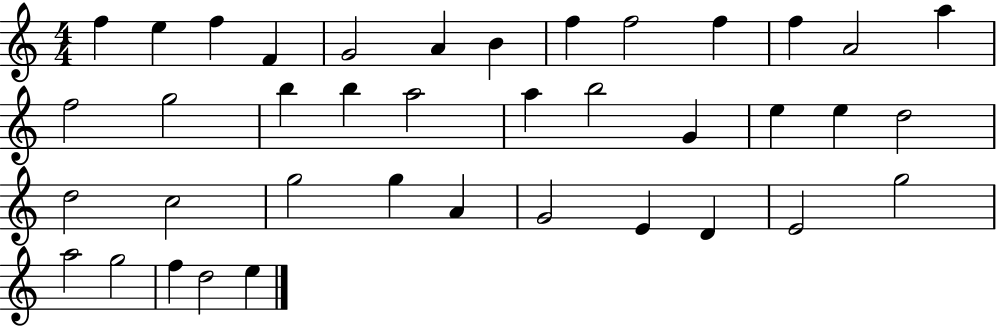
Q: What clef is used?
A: treble